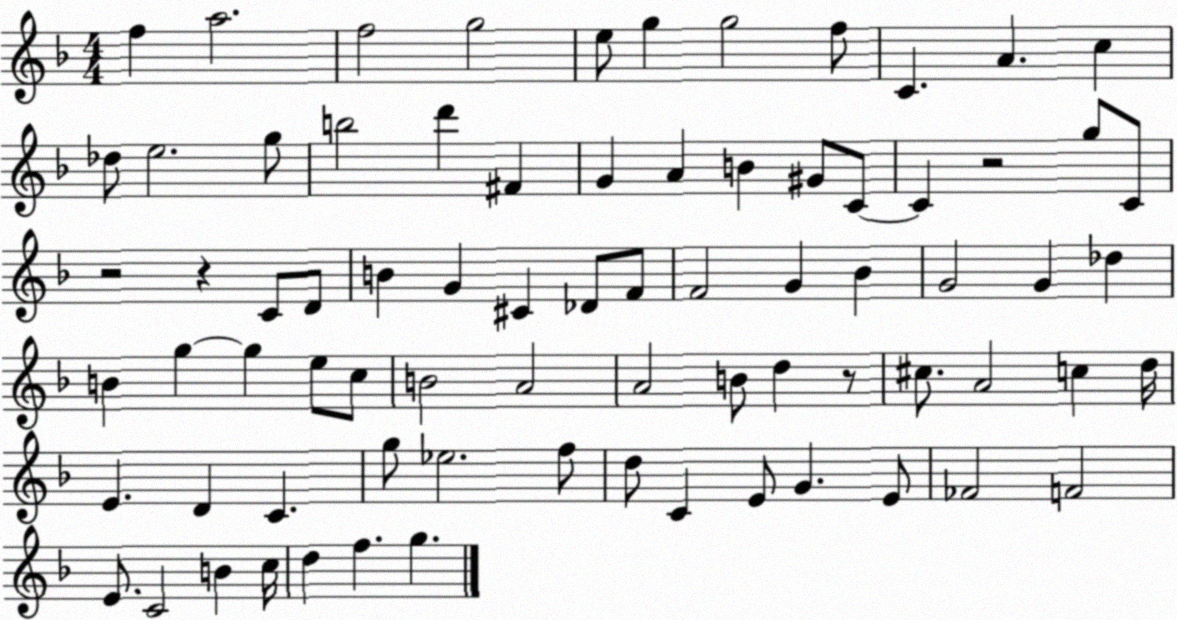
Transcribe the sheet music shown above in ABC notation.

X:1
T:
M:4/4
L:1/8
K:F
f2 a6 | f4 g4 | e g2 g4 f | C3 A3 c2 |
_d e6 g | =b4 d'2 ^F2 | G2 A2 =B2 ^G C- | C2 z4 g C |
z4 z2 C D | =B2 G2 ^C2 _D F | F4 G2 B2 | G4 G2 _d2 |
=B2 g2- g2 e c | =B4 A4 | A4 =B d2 z | ^c3/2 A4 =c2 d/2 |
E3 D2 C3 | g _e6 f | d C2 E G3 E | _F4 =F4 |
E3/2 C4 =B2 c/2 | d2 f3 g3 |]